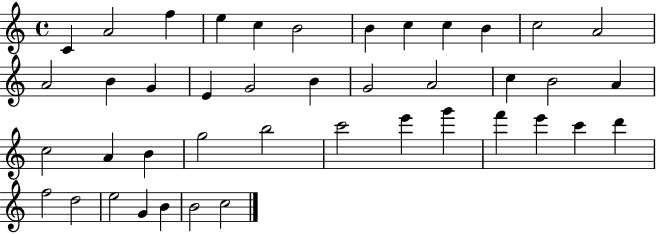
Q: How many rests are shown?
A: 0